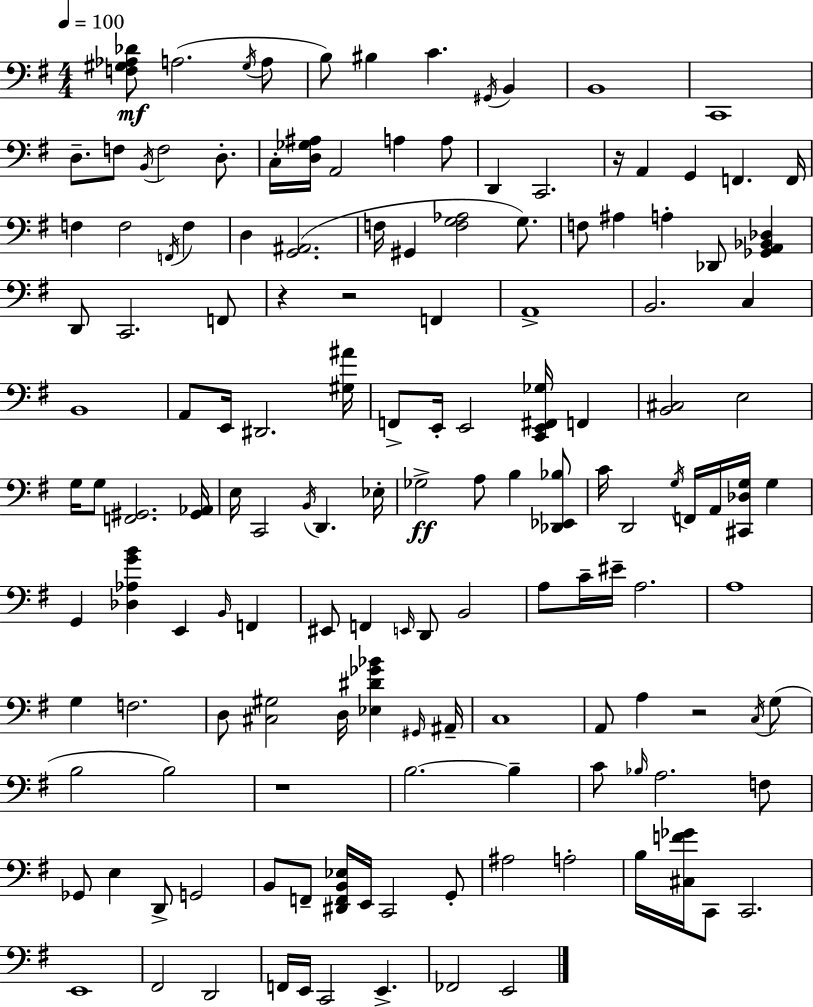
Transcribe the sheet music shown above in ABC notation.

X:1
T:
M:4/4
L:1/8
Q:1/4=100
K:G clef=bass
!mf![=F,^G,_A,_D] (=A,6 {/^G,/2} =A, | B,) ^B,2 C3 {/^G,,/2} =B,,2 | B,,8 | C,,8 |
!tenuto!D,3/2 =F, {/B,,/2} =F,4 .D,3/2 | .C,/2 [D,_G,^A,]/2 =A,,4 =A,2 =A, | D,,2 C,,6 | z/2 A,,2 G,,2 =F,,3 =F,,/2 |
=F,2 =F,4 {/=F,,/2} =F,2 | D,2 ([G,,^A,,]6 | =F,/2 ^G,,2 [=F,=G,_A,]4 =G,3/2) | =F, ^A,2 .=A,2 _D,, [_G,,=A,,_B,,_D,]2 |
D,, C,,6 =F,, | z2 z4 =F,,2 | !accent!A,,8 | B,,6 C,2 |
B,,8 | A,, E,,/2 ^D,,6 [^G,^A]/2 | !accent!=F,, .E,,/2 E,,4 [C,,E,,^F,,_G,]/2 =F,,2 | [B,,^C,]4 E,4 |
G,/2 G, [=F,,^G,,]6 [^G,,_A,,]/2 | E,/2 C,,4 {/B,,/2} D,,3 ._E,/2 | !ff!!accent!_G,4 A, B,2 [_D,,_E,,_B,] | C/2 D,,4 {/G,/2} =F,,/2 A,,/2 [^C,,_D,G,]/2 G,2 |
G,,2 [_D,_A,GB]2 E,,2 {B,,/2} =F,,2 | ^E,, =F,,2 {=E,,/2} D,, B,,4 | A, !tenuto!C/2 !tenuto!^E/2 A,6 | A,8 |
G,2 =F,6 | D, [^C,^G,]4 D,/2 [_E,^D_G_B]2 {^G,,/2} !tenuto!^A,,/2 | C,8 | A,, A,2 z4 {/C,/2} (G, |
B,4 B,4) | z8 | B,6- !tenuto!B,2 | C {_B,/2} A,6 =F, |
_G,, E,2 !accent!D,, =G,,4 | B,, !tenuto!=F,, [^D,,=F,,B,,_E,]/2 =E,,/2 C,,4 .G,, | ^A,4 .=A,4 | B,/2 [^C,=F_G]/2 =C,, =C,,6 |
E,,8 | F,,4 D,,4 | =F,,/2 E,,/2 C,,4 !accent!E,,3 | _F,,4 E,,4 |]